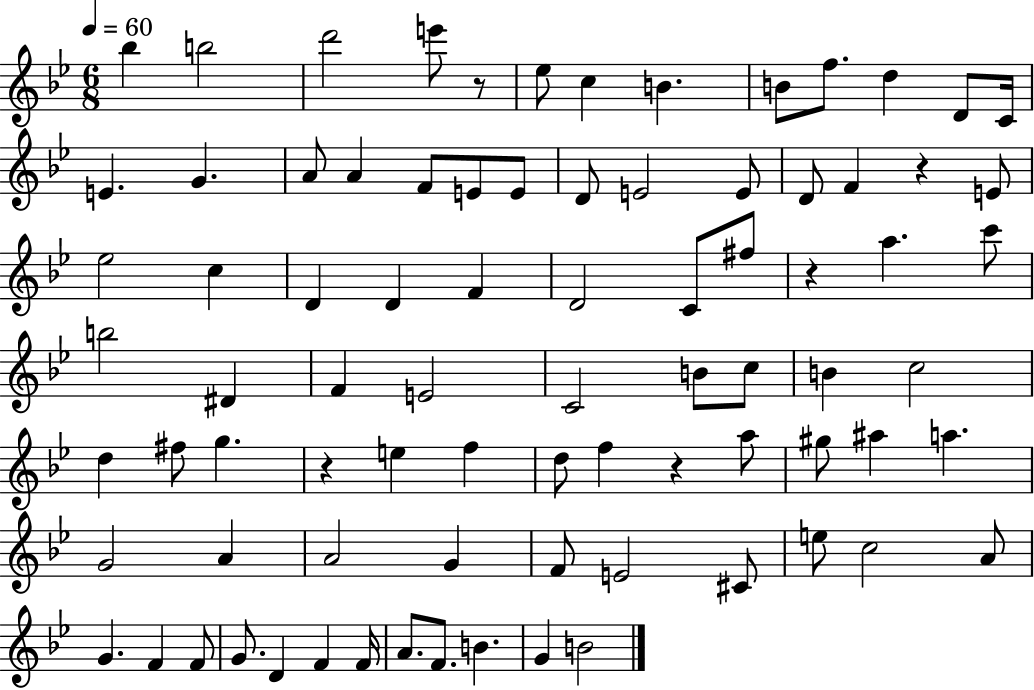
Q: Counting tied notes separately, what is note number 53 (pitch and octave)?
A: G#5